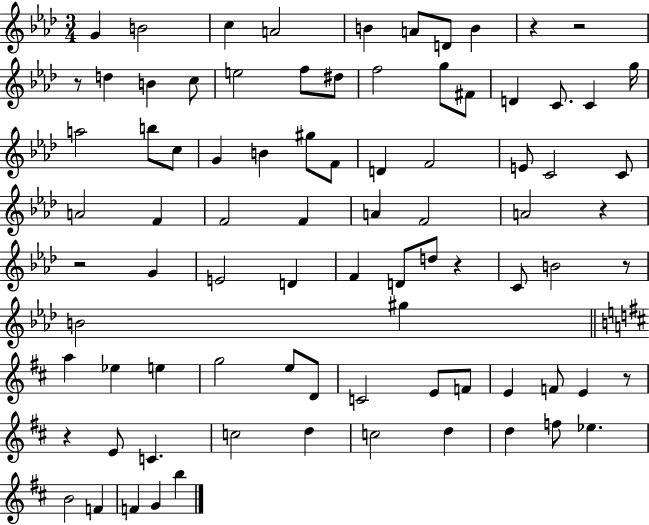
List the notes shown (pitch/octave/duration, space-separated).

G4/q B4/h C5/q A4/h B4/q A4/e D4/e B4/q R/q R/h R/e D5/q B4/q C5/e E5/h F5/e D#5/e F5/h G5/e F#4/e D4/q C4/e. C4/q G5/s A5/h B5/e C5/e G4/q B4/q G#5/e F4/e D4/q F4/h E4/e C4/h C4/e A4/h F4/q F4/h F4/q A4/q F4/h A4/h R/q R/h G4/q E4/h D4/q F4/q D4/e D5/e R/q C4/e B4/h R/e B4/h G#5/q A5/q Eb5/q E5/q G5/h E5/e D4/e C4/h E4/e F4/e E4/q F4/e E4/q R/e R/q E4/e C4/q. C5/h D5/q C5/h D5/q D5/q F5/e Eb5/q. B4/h F4/q F4/q G4/q B5/q